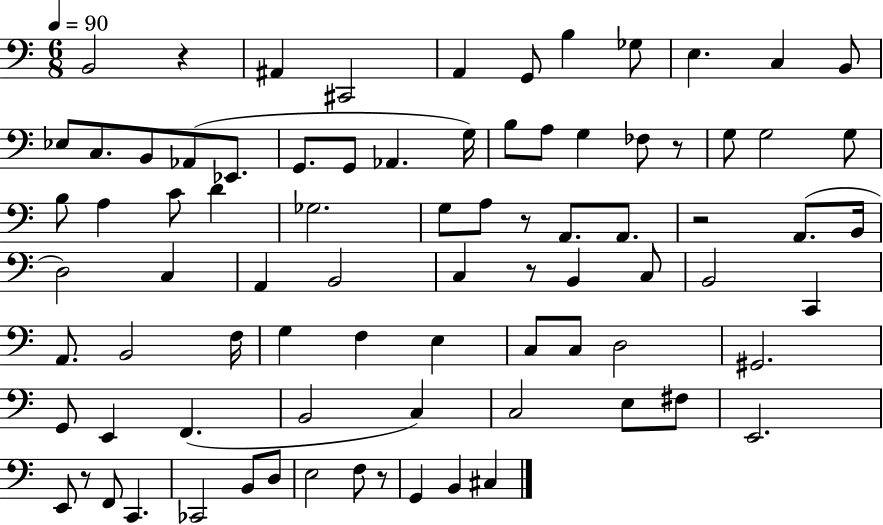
B2/h R/q A#2/q C#2/h A2/q G2/e B3/q Gb3/e E3/q. C3/q B2/e Eb3/e C3/e. B2/e Ab2/e Eb2/e. G2/e. G2/e Ab2/q. G3/s B3/e A3/e G3/q Fb3/e R/e G3/e G3/h G3/e B3/e A3/q C4/e D4/q Gb3/h. G3/e A3/e R/e A2/e. A2/e. R/h A2/e. B2/s D3/h C3/q A2/q B2/h C3/q R/e B2/q C3/e B2/h C2/q A2/e. B2/h F3/s G3/q F3/q E3/q C3/e C3/e D3/h G#2/h. G2/e E2/q F2/q. B2/h C3/q C3/h E3/e F#3/e E2/h. E2/e R/e F2/e C2/q. Cb2/h B2/e D3/e E3/h F3/e R/e G2/q B2/q C#3/q